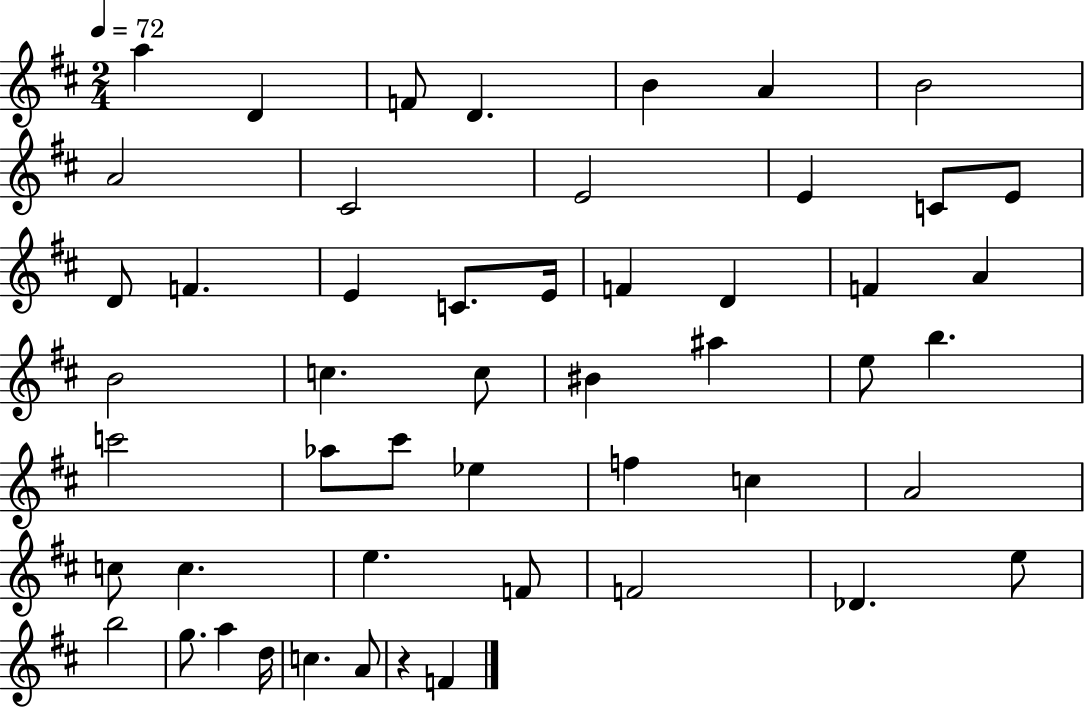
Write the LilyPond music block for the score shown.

{
  \clef treble
  \numericTimeSignature
  \time 2/4
  \key d \major
  \tempo 4 = 72
  a''4 d'4 | f'8 d'4. | b'4 a'4 | b'2 | \break a'2 | cis'2 | e'2 | e'4 c'8 e'8 | \break d'8 f'4. | e'4 c'8. e'16 | f'4 d'4 | f'4 a'4 | \break b'2 | c''4. c''8 | bis'4 ais''4 | e''8 b''4. | \break c'''2 | aes''8 cis'''8 ees''4 | f''4 c''4 | a'2 | \break c''8 c''4. | e''4. f'8 | f'2 | des'4. e''8 | \break b''2 | g''8. a''4 d''16 | c''4. a'8 | r4 f'4 | \break \bar "|."
}